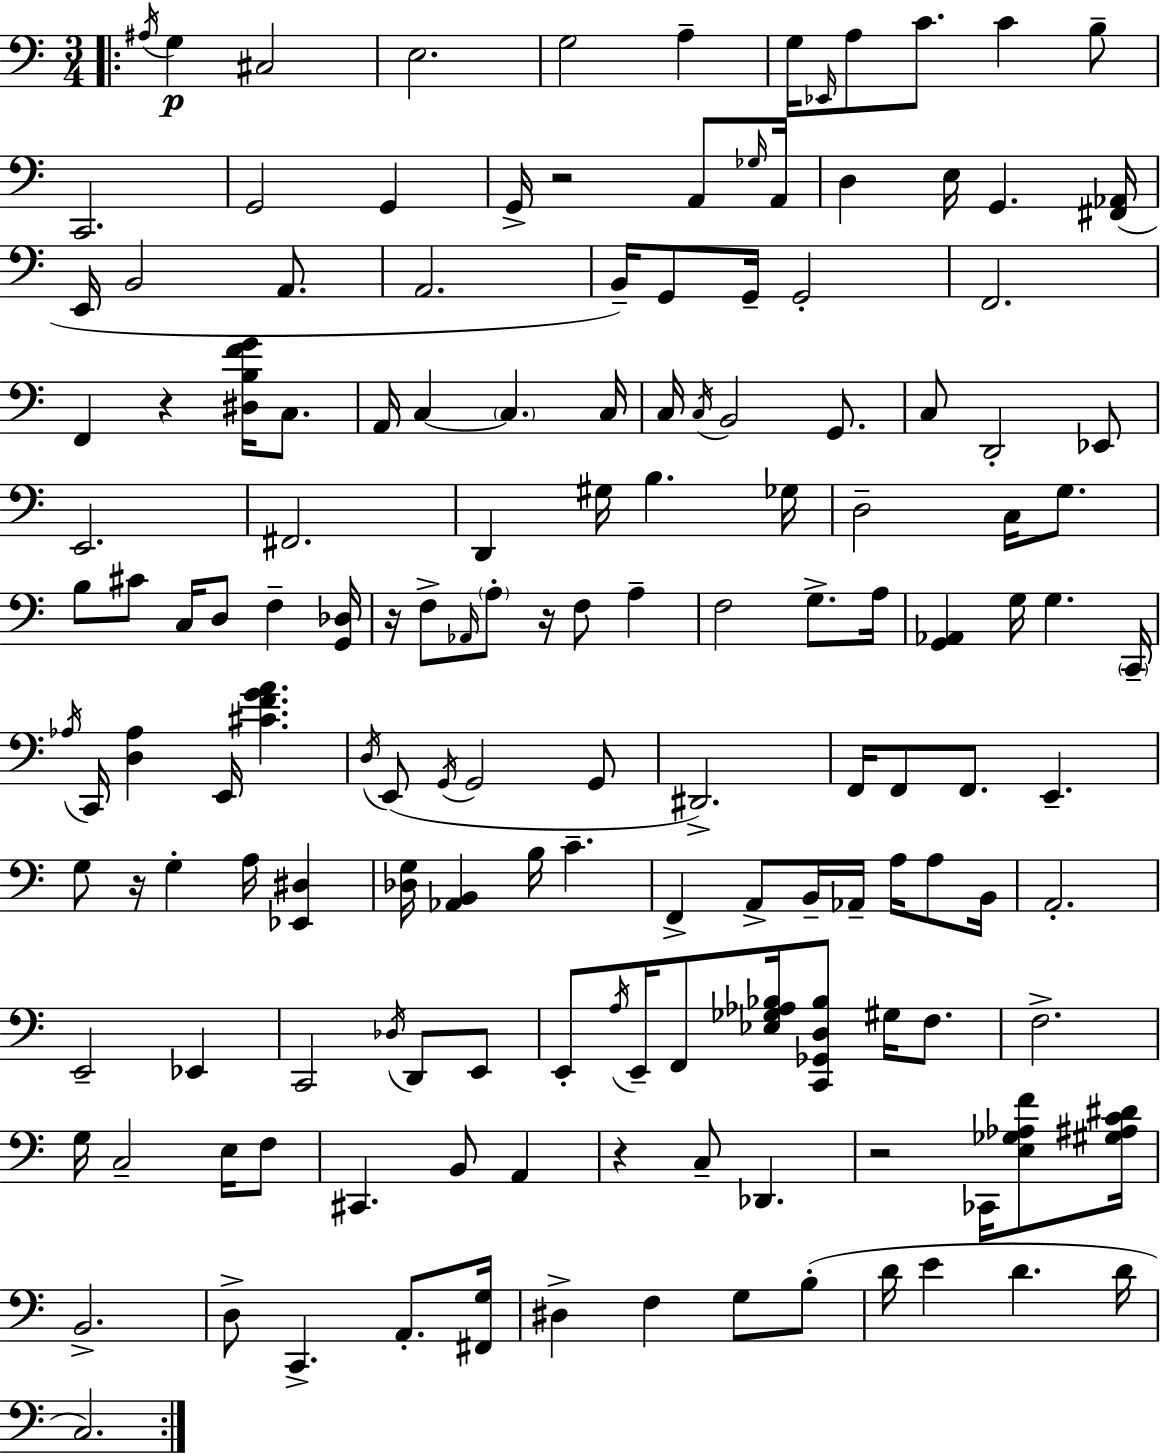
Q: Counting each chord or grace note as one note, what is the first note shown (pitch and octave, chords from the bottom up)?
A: A#3